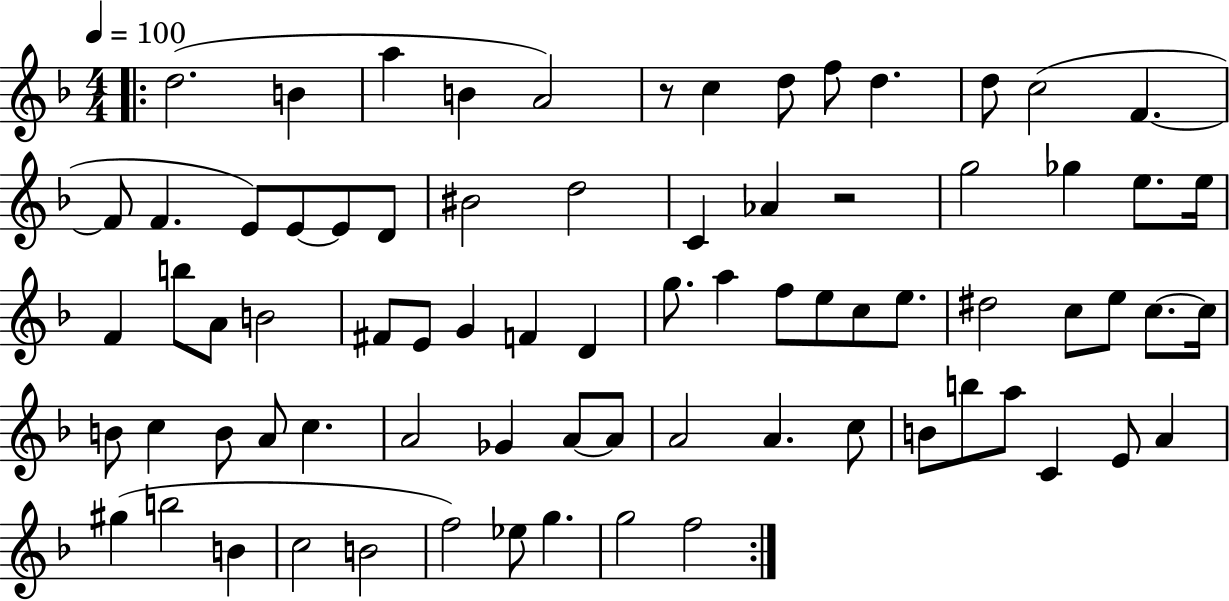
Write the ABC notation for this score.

X:1
T:
M:4/4
L:1/8
Q:1/4=100
K:F
|: (d6 =B2 | a2 =B2 A4) | z c2 d f d3 | d (c4 F3- |
F F3 E) E- E D | ^B4 d4 | C2 _A2 z4 | g4 _g2 e3/2 e/2 |
F2 =b A =B4 | ^F E G2 =F2 D2 | g3/2 a2 f e c e3/2 | ^d4 c e c3/2- c/2 |
=B c2 =B A c3 | A4 _G2 A- A | A4 A3 c | =B =b a C2 E A2 |
(^g2 =b4 =B2 | c4 =B4 | f4) _e g3 | g4 f4 :|